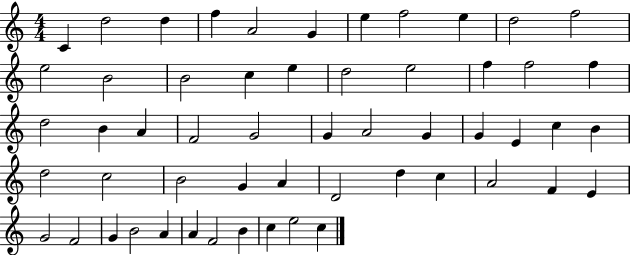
C4/q D5/h D5/q F5/q A4/h G4/q E5/q F5/h E5/q D5/h F5/h E5/h B4/h B4/h C5/q E5/q D5/h E5/h F5/q F5/h F5/q D5/h B4/q A4/q F4/h G4/h G4/q A4/h G4/q G4/q E4/q C5/q B4/q D5/h C5/h B4/h G4/q A4/q D4/h D5/q C5/q A4/h F4/q E4/q G4/h F4/h G4/q B4/h A4/q A4/q F4/h B4/q C5/q E5/h C5/q